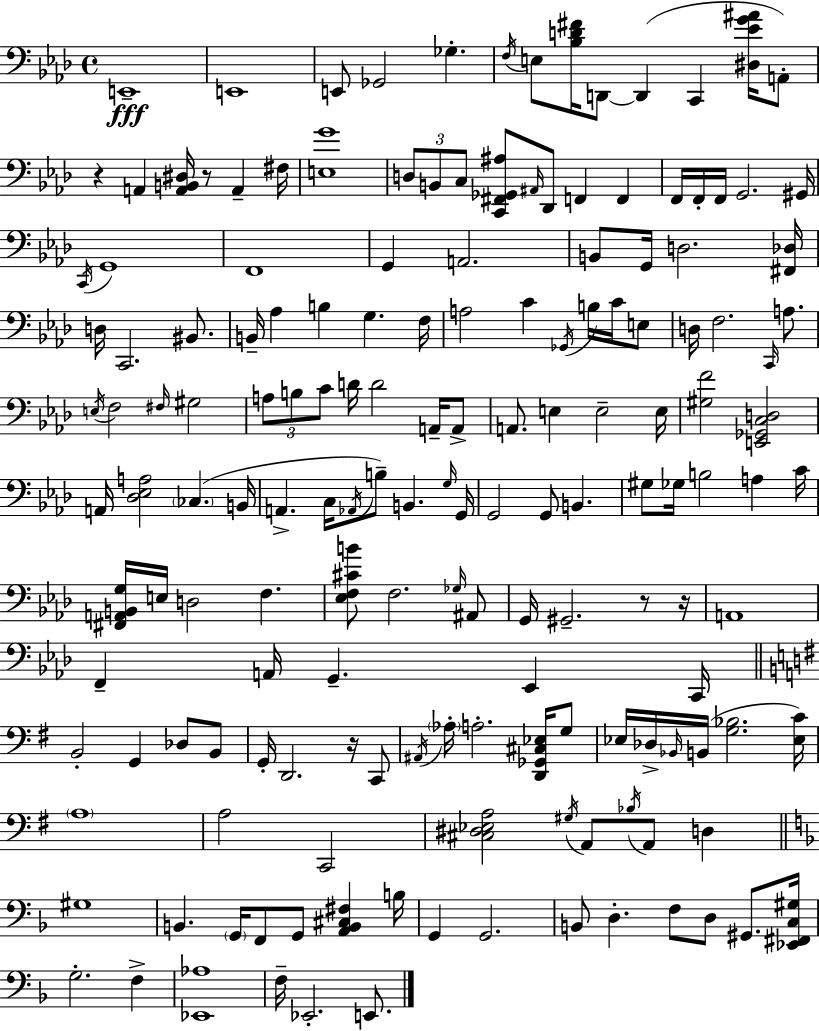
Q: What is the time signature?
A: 4/4